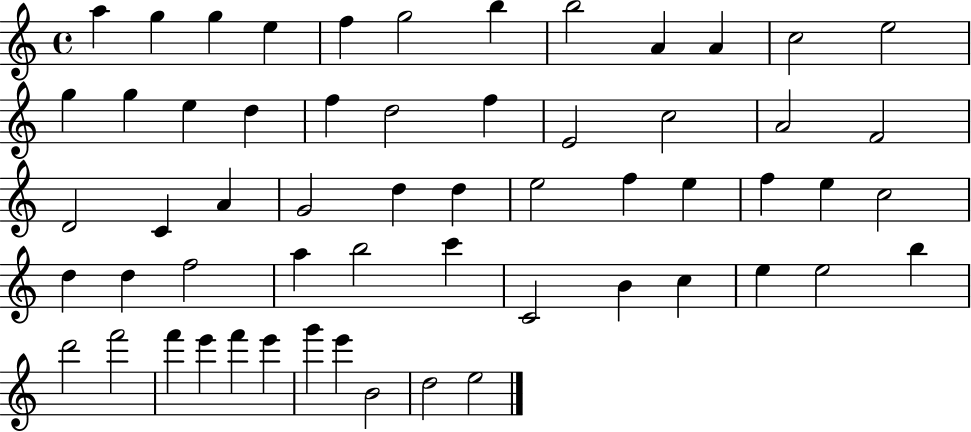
X:1
T:
M:C
L:1/8
K:C
a2 g2 g2 e2 | f2 g4 b2 | b4 A2 A2 | c4 e4 |
g2 g2 e2 d2 | f2 d4 f2 | E4 c4 | A4 F4 |
D4 C2 A2 | G4 d2 d2 | e4 f2 e2 | f2 e2 c4 |
d2 d2 f4 | a2 b4 c'2 | C4 B2 c2 | e2 e4 b2 |
d'4 f'4 | f'2 e'2 f'2 e'2 | g'2 e'2 B4 | d4 e4 |]